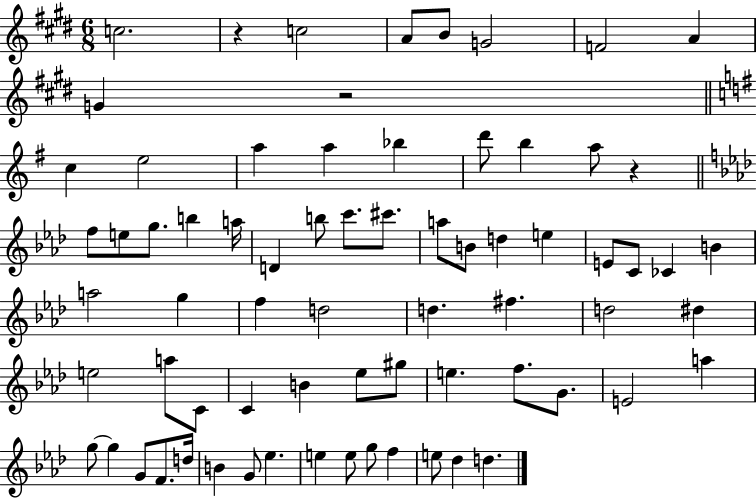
X:1
T:
M:6/8
L:1/8
K:E
=c6 | z2 =c4 | A B =G4 | =F4 A2 |
=G2 z4 ||
K:Em
c2 e4 | a2 a2 _b2 | d' b2 a z2 ||
K:Ab
f =e g3/2 =b2 =a/2 | =D2 =b c'3/2 ^c'3/2 | =a =B =d2 =e2 | =E C _C2 =B2 |
=a4 g2 | f2 =d4 | =d3 ^f3 | =d4 ^d2 |
=e4 =a C | C2 =B2 e ^g | =e3 f3/2 G3/2 | =E4 =a2 |
g- g2 G F3/2 =d/2 | =B2 G e3 | =e2 =e g f2 | =e d2 =d3 |]